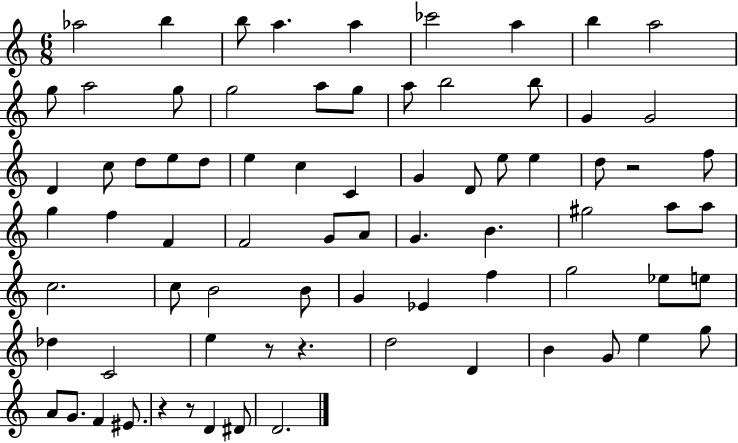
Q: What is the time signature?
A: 6/8